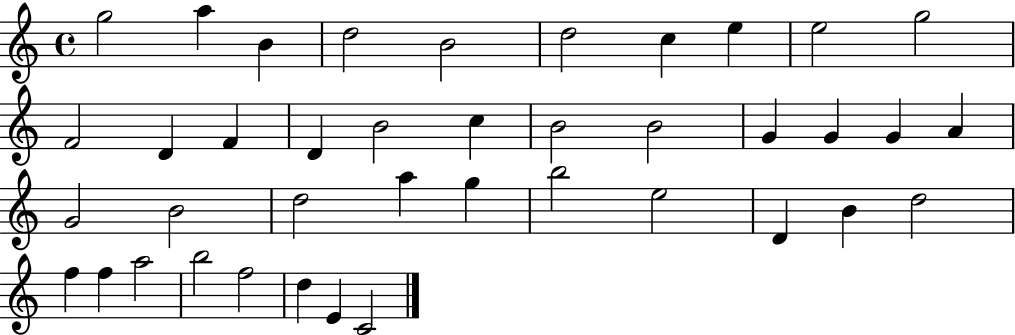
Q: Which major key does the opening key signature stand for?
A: C major